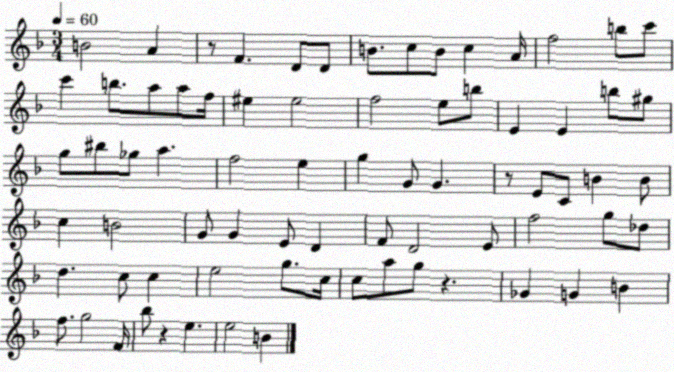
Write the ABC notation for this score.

X:1
T:
M:3/4
L:1/8
Q:1/4=60
K:F
=B4 A2 | z F3 D D | =B3/2 c =B c2 A/2 | f4 =b c' |
c'2 =b3/2 a a f/2 | ^e2 ^e4 | f4 e =b | E2 E2 =b ^g |
g ^b _g a3 | f4 e2 | g2 G G3 | z E C =B2 =B |
c2 =B4 | G G2 E D2 | F D4 E | f4 g _d |
d3 c c2 | e4 g3/2 c/2 | c a g z3 | _G2 =G2 =B2 |
f3/2 g4 F/2 | b z2 e3 | e4 =B2 |]